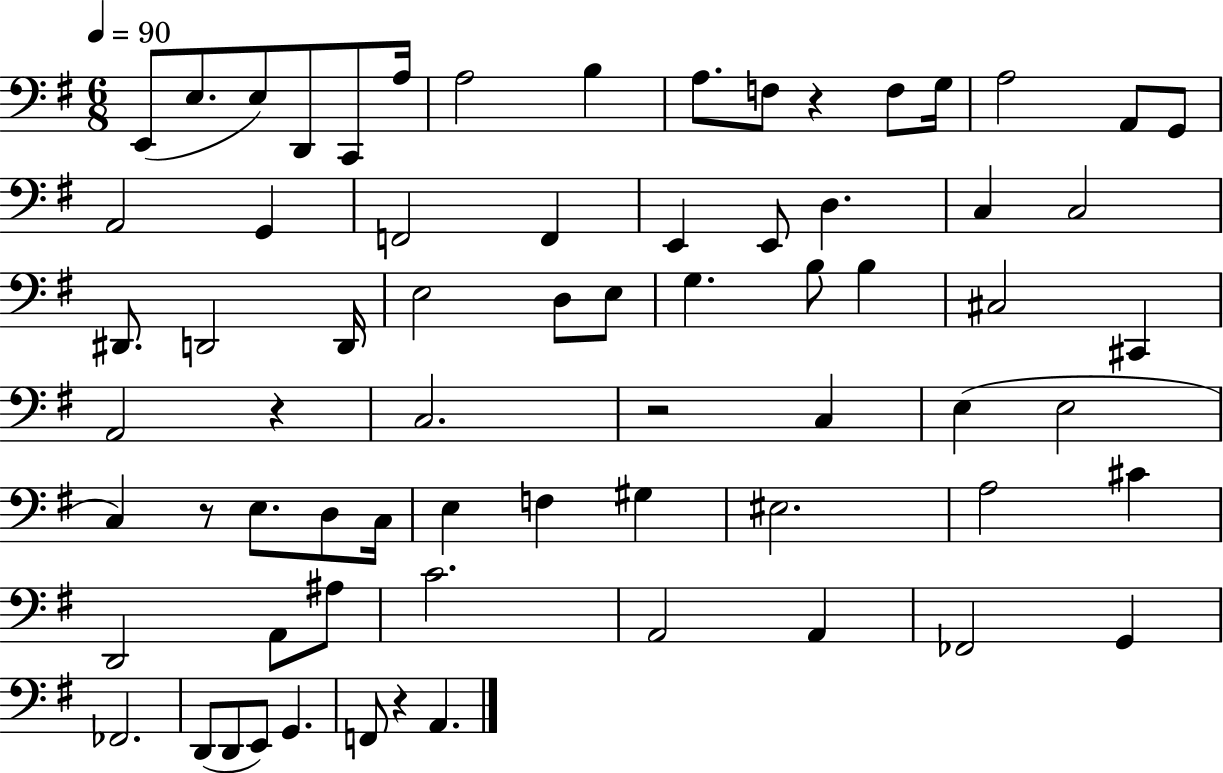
E2/e E3/e. E3/e D2/e C2/e A3/s A3/h B3/q A3/e. F3/e R/q F3/e G3/s A3/h A2/e G2/e A2/h G2/q F2/h F2/q E2/q E2/e D3/q. C3/q C3/h D#2/e. D2/h D2/s E3/h D3/e E3/e G3/q. B3/e B3/q C#3/h C#2/q A2/h R/q C3/h. R/h C3/q E3/q E3/h C3/q R/e E3/e. D3/e C3/s E3/q F3/q G#3/q E#3/h. A3/h C#4/q D2/h A2/e A#3/e C4/h. A2/h A2/q Fb2/h G2/q Fb2/h. D2/e D2/e E2/e G2/q. F2/e R/q A2/q.